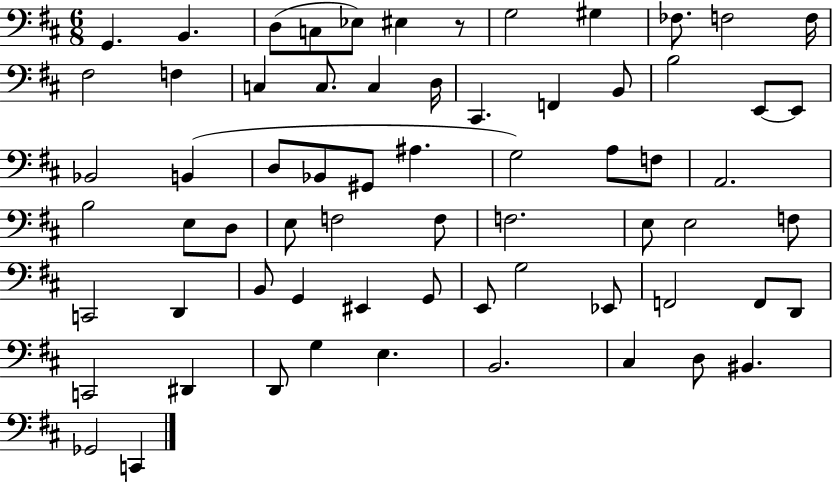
{
  \clef bass
  \numericTimeSignature
  \time 6/8
  \key d \major
  g,4. b,4. | d8( c8 ees8) eis4 r8 | g2 gis4 | fes8. f2 f16 | \break fis2 f4 | c4 c8. c4 d16 | cis,4. f,4 b,8 | b2 e,8~ e,8 | \break bes,2 b,4( | d8 bes,8 gis,8 ais4. | g2) a8 f8 | a,2. | \break b2 e8 d8 | e8 f2 f8 | f2. | e8 e2 f8 | \break c,2 d,4 | b,8 g,4 eis,4 g,8 | e,8 g2 ees,8 | f,2 f,8 d,8 | \break c,2 dis,4 | d,8 g4 e4. | b,2. | cis4 d8 bis,4. | \break ges,2 c,4 | \bar "|."
}